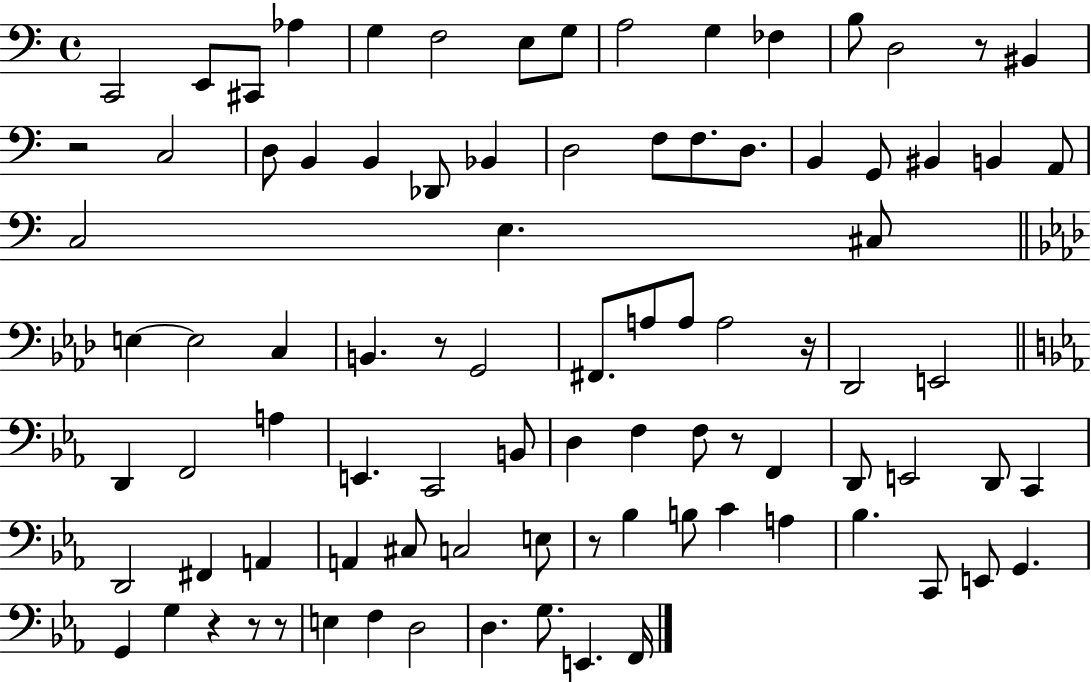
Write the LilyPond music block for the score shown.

{
  \clef bass
  \time 4/4
  \defaultTimeSignature
  \key c \major
  c,2 e,8 cis,8 aes4 | g4 f2 e8 g8 | a2 g4 fes4 | b8 d2 r8 bis,4 | \break r2 c2 | d8 b,4 b,4 des,8 bes,4 | d2 f8 f8. d8. | b,4 g,8 bis,4 b,4 a,8 | \break c2 e4. cis8 | \bar "||" \break \key f \minor e4~ e2 c4 | b,4. r8 g,2 | fis,8. a8 a8 a2 r16 | des,2 e,2 | \break \bar "||" \break \key ees \major d,4 f,2 a4 | e,4. c,2 b,8 | d4 f4 f8 r8 f,4 | d,8 e,2 d,8 c,4 | \break d,2 fis,4 a,4 | a,4 cis8 c2 e8 | r8 bes4 b8 c'4 a4 | bes4. c,8 e,8 g,4. | \break g,4 g4 r4 r8 r8 | e4 f4 d2 | d4. g8. e,4. f,16 | \bar "|."
}